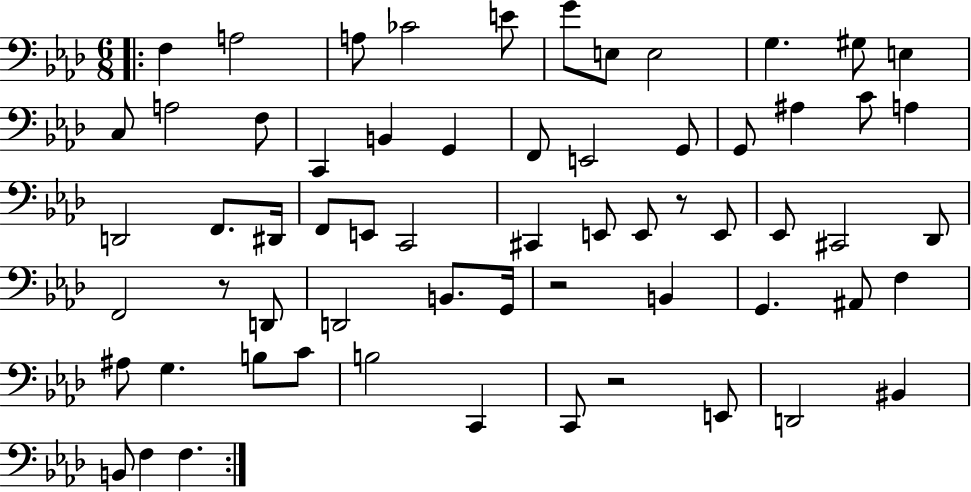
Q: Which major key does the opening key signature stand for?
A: Ab major